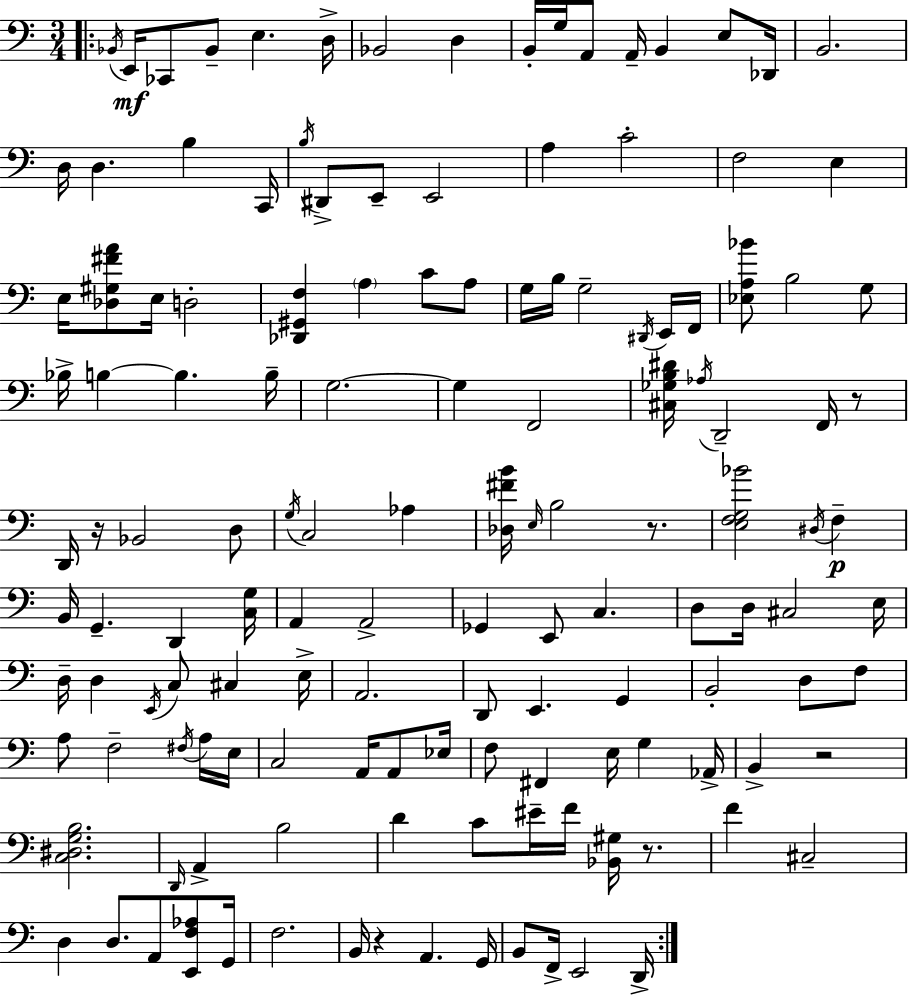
{Bb2/s} E2/s Cb2/e Bb2/e E3/q. D3/s Bb2/h D3/q B2/s G3/s A2/e A2/s B2/q E3/e Db2/s B2/h. D3/s D3/q. B3/q C2/s {B3/s} D#2/e E2/e E2/h A3/q C4/h F3/h E3/q E3/s [Db3,G#3,F#4,A4]/e E3/s D3/h [Db2,G#2,F3]/q A3/q C4/e A3/e G3/s B3/s G3/h {D#2/s} E2/s F2/s [Eb3,A3,Bb4]/e B3/h G3/e Bb3/s B3/q B3/q. B3/s G3/h. G3/q F2/h [C#3,Gb3,B3,D#4]/s {Ab3/s} D2/h F2/s R/e D2/s R/s Bb2/h D3/e {G3/s} C3/h Ab3/q [Db3,F#4,B4]/s {E3/s} B3/h R/e. [E3,F3,G3,Bb4]/h {D#3/s} F3/q B2/s G2/q. D2/q [C3,G3]/s A2/q A2/h Gb2/q E2/e C3/q. D3/e D3/s C#3/h E3/s D3/s D3/q {E2/s} C3/e C#3/q E3/s A2/h. D2/e E2/q. G2/q B2/h D3/e F3/e A3/e F3/h {F#3/s} A3/s E3/s C3/h A2/s A2/e Eb3/s F3/e F#2/q E3/s G3/q Ab2/s B2/q R/h [C3,D#3,G3,B3]/h. {D2/s} A2/q B3/h D4/q C4/e E#4/s F4/s [Bb2,G#3]/s R/e. F4/q C#3/h D3/q D3/e. A2/e [E2,F3,Ab3]/e G2/s F3/h. B2/s R/q A2/q. G2/s B2/e F2/s E2/h D2/s